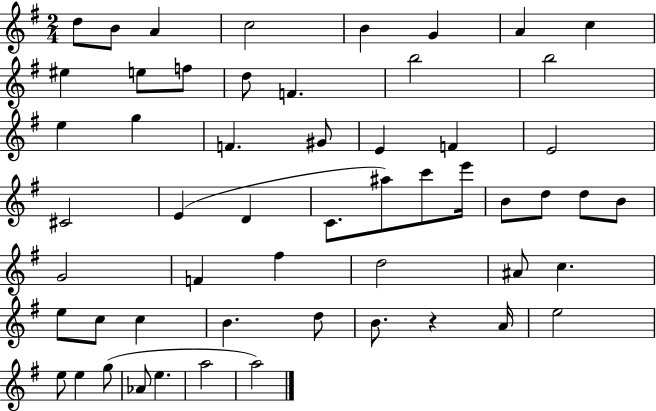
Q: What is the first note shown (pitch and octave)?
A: D5